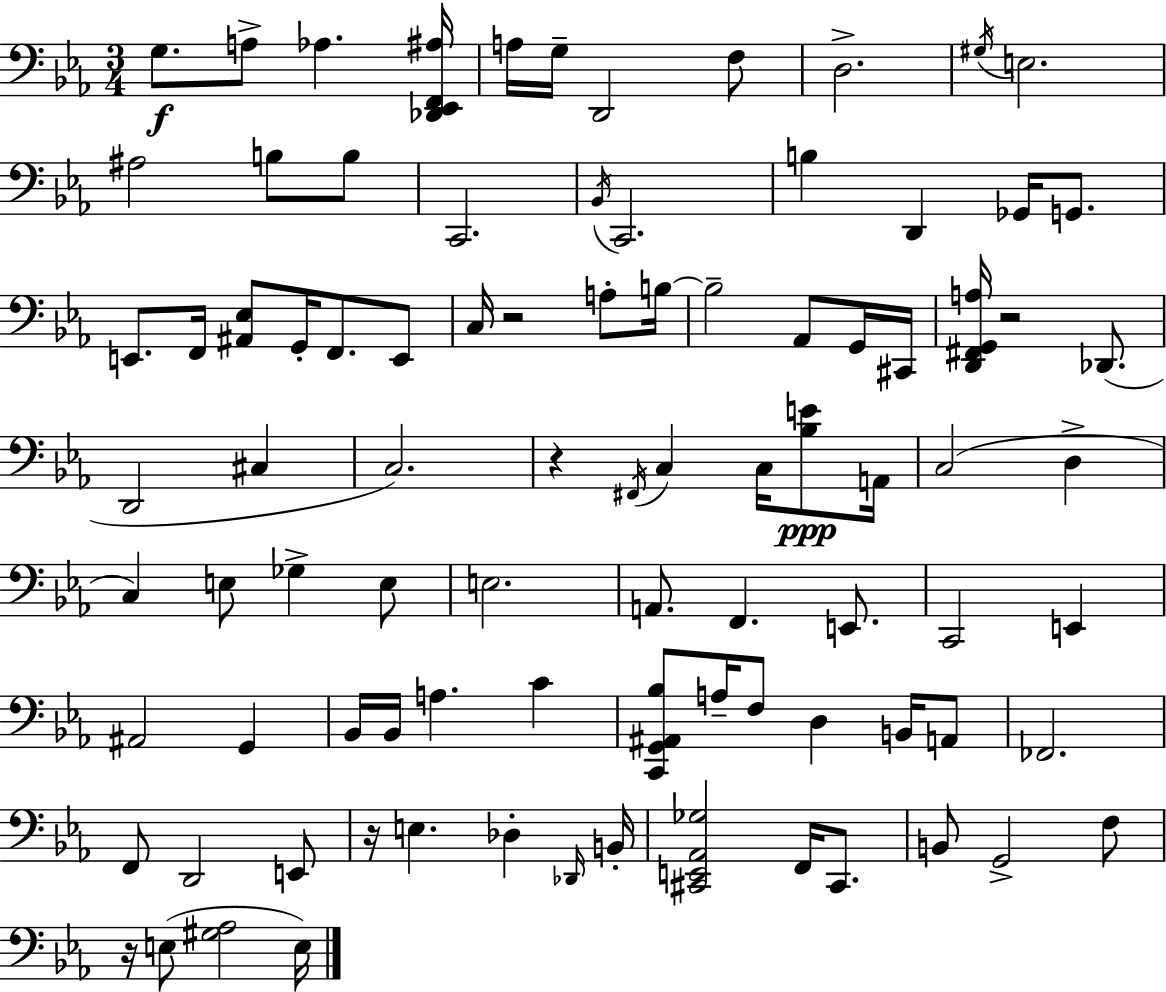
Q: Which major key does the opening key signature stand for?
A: Eb major